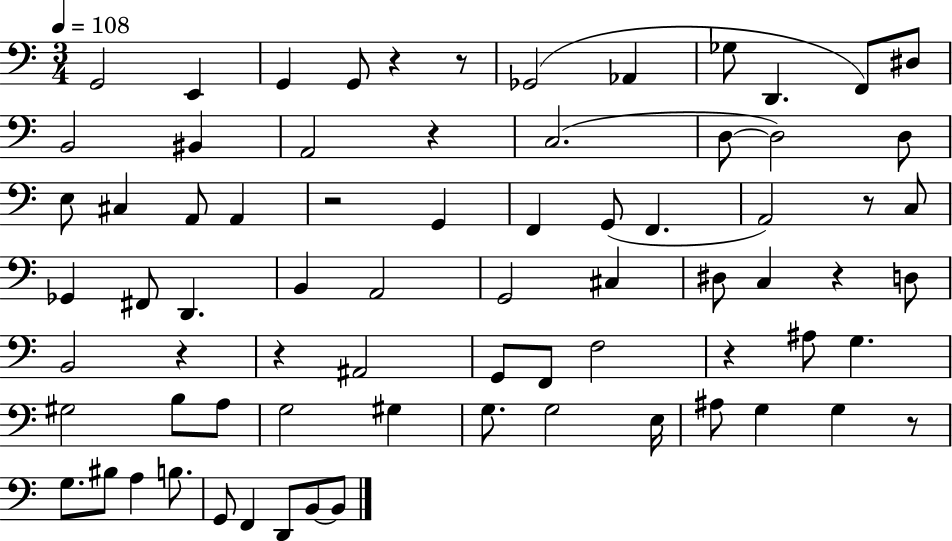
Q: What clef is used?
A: bass